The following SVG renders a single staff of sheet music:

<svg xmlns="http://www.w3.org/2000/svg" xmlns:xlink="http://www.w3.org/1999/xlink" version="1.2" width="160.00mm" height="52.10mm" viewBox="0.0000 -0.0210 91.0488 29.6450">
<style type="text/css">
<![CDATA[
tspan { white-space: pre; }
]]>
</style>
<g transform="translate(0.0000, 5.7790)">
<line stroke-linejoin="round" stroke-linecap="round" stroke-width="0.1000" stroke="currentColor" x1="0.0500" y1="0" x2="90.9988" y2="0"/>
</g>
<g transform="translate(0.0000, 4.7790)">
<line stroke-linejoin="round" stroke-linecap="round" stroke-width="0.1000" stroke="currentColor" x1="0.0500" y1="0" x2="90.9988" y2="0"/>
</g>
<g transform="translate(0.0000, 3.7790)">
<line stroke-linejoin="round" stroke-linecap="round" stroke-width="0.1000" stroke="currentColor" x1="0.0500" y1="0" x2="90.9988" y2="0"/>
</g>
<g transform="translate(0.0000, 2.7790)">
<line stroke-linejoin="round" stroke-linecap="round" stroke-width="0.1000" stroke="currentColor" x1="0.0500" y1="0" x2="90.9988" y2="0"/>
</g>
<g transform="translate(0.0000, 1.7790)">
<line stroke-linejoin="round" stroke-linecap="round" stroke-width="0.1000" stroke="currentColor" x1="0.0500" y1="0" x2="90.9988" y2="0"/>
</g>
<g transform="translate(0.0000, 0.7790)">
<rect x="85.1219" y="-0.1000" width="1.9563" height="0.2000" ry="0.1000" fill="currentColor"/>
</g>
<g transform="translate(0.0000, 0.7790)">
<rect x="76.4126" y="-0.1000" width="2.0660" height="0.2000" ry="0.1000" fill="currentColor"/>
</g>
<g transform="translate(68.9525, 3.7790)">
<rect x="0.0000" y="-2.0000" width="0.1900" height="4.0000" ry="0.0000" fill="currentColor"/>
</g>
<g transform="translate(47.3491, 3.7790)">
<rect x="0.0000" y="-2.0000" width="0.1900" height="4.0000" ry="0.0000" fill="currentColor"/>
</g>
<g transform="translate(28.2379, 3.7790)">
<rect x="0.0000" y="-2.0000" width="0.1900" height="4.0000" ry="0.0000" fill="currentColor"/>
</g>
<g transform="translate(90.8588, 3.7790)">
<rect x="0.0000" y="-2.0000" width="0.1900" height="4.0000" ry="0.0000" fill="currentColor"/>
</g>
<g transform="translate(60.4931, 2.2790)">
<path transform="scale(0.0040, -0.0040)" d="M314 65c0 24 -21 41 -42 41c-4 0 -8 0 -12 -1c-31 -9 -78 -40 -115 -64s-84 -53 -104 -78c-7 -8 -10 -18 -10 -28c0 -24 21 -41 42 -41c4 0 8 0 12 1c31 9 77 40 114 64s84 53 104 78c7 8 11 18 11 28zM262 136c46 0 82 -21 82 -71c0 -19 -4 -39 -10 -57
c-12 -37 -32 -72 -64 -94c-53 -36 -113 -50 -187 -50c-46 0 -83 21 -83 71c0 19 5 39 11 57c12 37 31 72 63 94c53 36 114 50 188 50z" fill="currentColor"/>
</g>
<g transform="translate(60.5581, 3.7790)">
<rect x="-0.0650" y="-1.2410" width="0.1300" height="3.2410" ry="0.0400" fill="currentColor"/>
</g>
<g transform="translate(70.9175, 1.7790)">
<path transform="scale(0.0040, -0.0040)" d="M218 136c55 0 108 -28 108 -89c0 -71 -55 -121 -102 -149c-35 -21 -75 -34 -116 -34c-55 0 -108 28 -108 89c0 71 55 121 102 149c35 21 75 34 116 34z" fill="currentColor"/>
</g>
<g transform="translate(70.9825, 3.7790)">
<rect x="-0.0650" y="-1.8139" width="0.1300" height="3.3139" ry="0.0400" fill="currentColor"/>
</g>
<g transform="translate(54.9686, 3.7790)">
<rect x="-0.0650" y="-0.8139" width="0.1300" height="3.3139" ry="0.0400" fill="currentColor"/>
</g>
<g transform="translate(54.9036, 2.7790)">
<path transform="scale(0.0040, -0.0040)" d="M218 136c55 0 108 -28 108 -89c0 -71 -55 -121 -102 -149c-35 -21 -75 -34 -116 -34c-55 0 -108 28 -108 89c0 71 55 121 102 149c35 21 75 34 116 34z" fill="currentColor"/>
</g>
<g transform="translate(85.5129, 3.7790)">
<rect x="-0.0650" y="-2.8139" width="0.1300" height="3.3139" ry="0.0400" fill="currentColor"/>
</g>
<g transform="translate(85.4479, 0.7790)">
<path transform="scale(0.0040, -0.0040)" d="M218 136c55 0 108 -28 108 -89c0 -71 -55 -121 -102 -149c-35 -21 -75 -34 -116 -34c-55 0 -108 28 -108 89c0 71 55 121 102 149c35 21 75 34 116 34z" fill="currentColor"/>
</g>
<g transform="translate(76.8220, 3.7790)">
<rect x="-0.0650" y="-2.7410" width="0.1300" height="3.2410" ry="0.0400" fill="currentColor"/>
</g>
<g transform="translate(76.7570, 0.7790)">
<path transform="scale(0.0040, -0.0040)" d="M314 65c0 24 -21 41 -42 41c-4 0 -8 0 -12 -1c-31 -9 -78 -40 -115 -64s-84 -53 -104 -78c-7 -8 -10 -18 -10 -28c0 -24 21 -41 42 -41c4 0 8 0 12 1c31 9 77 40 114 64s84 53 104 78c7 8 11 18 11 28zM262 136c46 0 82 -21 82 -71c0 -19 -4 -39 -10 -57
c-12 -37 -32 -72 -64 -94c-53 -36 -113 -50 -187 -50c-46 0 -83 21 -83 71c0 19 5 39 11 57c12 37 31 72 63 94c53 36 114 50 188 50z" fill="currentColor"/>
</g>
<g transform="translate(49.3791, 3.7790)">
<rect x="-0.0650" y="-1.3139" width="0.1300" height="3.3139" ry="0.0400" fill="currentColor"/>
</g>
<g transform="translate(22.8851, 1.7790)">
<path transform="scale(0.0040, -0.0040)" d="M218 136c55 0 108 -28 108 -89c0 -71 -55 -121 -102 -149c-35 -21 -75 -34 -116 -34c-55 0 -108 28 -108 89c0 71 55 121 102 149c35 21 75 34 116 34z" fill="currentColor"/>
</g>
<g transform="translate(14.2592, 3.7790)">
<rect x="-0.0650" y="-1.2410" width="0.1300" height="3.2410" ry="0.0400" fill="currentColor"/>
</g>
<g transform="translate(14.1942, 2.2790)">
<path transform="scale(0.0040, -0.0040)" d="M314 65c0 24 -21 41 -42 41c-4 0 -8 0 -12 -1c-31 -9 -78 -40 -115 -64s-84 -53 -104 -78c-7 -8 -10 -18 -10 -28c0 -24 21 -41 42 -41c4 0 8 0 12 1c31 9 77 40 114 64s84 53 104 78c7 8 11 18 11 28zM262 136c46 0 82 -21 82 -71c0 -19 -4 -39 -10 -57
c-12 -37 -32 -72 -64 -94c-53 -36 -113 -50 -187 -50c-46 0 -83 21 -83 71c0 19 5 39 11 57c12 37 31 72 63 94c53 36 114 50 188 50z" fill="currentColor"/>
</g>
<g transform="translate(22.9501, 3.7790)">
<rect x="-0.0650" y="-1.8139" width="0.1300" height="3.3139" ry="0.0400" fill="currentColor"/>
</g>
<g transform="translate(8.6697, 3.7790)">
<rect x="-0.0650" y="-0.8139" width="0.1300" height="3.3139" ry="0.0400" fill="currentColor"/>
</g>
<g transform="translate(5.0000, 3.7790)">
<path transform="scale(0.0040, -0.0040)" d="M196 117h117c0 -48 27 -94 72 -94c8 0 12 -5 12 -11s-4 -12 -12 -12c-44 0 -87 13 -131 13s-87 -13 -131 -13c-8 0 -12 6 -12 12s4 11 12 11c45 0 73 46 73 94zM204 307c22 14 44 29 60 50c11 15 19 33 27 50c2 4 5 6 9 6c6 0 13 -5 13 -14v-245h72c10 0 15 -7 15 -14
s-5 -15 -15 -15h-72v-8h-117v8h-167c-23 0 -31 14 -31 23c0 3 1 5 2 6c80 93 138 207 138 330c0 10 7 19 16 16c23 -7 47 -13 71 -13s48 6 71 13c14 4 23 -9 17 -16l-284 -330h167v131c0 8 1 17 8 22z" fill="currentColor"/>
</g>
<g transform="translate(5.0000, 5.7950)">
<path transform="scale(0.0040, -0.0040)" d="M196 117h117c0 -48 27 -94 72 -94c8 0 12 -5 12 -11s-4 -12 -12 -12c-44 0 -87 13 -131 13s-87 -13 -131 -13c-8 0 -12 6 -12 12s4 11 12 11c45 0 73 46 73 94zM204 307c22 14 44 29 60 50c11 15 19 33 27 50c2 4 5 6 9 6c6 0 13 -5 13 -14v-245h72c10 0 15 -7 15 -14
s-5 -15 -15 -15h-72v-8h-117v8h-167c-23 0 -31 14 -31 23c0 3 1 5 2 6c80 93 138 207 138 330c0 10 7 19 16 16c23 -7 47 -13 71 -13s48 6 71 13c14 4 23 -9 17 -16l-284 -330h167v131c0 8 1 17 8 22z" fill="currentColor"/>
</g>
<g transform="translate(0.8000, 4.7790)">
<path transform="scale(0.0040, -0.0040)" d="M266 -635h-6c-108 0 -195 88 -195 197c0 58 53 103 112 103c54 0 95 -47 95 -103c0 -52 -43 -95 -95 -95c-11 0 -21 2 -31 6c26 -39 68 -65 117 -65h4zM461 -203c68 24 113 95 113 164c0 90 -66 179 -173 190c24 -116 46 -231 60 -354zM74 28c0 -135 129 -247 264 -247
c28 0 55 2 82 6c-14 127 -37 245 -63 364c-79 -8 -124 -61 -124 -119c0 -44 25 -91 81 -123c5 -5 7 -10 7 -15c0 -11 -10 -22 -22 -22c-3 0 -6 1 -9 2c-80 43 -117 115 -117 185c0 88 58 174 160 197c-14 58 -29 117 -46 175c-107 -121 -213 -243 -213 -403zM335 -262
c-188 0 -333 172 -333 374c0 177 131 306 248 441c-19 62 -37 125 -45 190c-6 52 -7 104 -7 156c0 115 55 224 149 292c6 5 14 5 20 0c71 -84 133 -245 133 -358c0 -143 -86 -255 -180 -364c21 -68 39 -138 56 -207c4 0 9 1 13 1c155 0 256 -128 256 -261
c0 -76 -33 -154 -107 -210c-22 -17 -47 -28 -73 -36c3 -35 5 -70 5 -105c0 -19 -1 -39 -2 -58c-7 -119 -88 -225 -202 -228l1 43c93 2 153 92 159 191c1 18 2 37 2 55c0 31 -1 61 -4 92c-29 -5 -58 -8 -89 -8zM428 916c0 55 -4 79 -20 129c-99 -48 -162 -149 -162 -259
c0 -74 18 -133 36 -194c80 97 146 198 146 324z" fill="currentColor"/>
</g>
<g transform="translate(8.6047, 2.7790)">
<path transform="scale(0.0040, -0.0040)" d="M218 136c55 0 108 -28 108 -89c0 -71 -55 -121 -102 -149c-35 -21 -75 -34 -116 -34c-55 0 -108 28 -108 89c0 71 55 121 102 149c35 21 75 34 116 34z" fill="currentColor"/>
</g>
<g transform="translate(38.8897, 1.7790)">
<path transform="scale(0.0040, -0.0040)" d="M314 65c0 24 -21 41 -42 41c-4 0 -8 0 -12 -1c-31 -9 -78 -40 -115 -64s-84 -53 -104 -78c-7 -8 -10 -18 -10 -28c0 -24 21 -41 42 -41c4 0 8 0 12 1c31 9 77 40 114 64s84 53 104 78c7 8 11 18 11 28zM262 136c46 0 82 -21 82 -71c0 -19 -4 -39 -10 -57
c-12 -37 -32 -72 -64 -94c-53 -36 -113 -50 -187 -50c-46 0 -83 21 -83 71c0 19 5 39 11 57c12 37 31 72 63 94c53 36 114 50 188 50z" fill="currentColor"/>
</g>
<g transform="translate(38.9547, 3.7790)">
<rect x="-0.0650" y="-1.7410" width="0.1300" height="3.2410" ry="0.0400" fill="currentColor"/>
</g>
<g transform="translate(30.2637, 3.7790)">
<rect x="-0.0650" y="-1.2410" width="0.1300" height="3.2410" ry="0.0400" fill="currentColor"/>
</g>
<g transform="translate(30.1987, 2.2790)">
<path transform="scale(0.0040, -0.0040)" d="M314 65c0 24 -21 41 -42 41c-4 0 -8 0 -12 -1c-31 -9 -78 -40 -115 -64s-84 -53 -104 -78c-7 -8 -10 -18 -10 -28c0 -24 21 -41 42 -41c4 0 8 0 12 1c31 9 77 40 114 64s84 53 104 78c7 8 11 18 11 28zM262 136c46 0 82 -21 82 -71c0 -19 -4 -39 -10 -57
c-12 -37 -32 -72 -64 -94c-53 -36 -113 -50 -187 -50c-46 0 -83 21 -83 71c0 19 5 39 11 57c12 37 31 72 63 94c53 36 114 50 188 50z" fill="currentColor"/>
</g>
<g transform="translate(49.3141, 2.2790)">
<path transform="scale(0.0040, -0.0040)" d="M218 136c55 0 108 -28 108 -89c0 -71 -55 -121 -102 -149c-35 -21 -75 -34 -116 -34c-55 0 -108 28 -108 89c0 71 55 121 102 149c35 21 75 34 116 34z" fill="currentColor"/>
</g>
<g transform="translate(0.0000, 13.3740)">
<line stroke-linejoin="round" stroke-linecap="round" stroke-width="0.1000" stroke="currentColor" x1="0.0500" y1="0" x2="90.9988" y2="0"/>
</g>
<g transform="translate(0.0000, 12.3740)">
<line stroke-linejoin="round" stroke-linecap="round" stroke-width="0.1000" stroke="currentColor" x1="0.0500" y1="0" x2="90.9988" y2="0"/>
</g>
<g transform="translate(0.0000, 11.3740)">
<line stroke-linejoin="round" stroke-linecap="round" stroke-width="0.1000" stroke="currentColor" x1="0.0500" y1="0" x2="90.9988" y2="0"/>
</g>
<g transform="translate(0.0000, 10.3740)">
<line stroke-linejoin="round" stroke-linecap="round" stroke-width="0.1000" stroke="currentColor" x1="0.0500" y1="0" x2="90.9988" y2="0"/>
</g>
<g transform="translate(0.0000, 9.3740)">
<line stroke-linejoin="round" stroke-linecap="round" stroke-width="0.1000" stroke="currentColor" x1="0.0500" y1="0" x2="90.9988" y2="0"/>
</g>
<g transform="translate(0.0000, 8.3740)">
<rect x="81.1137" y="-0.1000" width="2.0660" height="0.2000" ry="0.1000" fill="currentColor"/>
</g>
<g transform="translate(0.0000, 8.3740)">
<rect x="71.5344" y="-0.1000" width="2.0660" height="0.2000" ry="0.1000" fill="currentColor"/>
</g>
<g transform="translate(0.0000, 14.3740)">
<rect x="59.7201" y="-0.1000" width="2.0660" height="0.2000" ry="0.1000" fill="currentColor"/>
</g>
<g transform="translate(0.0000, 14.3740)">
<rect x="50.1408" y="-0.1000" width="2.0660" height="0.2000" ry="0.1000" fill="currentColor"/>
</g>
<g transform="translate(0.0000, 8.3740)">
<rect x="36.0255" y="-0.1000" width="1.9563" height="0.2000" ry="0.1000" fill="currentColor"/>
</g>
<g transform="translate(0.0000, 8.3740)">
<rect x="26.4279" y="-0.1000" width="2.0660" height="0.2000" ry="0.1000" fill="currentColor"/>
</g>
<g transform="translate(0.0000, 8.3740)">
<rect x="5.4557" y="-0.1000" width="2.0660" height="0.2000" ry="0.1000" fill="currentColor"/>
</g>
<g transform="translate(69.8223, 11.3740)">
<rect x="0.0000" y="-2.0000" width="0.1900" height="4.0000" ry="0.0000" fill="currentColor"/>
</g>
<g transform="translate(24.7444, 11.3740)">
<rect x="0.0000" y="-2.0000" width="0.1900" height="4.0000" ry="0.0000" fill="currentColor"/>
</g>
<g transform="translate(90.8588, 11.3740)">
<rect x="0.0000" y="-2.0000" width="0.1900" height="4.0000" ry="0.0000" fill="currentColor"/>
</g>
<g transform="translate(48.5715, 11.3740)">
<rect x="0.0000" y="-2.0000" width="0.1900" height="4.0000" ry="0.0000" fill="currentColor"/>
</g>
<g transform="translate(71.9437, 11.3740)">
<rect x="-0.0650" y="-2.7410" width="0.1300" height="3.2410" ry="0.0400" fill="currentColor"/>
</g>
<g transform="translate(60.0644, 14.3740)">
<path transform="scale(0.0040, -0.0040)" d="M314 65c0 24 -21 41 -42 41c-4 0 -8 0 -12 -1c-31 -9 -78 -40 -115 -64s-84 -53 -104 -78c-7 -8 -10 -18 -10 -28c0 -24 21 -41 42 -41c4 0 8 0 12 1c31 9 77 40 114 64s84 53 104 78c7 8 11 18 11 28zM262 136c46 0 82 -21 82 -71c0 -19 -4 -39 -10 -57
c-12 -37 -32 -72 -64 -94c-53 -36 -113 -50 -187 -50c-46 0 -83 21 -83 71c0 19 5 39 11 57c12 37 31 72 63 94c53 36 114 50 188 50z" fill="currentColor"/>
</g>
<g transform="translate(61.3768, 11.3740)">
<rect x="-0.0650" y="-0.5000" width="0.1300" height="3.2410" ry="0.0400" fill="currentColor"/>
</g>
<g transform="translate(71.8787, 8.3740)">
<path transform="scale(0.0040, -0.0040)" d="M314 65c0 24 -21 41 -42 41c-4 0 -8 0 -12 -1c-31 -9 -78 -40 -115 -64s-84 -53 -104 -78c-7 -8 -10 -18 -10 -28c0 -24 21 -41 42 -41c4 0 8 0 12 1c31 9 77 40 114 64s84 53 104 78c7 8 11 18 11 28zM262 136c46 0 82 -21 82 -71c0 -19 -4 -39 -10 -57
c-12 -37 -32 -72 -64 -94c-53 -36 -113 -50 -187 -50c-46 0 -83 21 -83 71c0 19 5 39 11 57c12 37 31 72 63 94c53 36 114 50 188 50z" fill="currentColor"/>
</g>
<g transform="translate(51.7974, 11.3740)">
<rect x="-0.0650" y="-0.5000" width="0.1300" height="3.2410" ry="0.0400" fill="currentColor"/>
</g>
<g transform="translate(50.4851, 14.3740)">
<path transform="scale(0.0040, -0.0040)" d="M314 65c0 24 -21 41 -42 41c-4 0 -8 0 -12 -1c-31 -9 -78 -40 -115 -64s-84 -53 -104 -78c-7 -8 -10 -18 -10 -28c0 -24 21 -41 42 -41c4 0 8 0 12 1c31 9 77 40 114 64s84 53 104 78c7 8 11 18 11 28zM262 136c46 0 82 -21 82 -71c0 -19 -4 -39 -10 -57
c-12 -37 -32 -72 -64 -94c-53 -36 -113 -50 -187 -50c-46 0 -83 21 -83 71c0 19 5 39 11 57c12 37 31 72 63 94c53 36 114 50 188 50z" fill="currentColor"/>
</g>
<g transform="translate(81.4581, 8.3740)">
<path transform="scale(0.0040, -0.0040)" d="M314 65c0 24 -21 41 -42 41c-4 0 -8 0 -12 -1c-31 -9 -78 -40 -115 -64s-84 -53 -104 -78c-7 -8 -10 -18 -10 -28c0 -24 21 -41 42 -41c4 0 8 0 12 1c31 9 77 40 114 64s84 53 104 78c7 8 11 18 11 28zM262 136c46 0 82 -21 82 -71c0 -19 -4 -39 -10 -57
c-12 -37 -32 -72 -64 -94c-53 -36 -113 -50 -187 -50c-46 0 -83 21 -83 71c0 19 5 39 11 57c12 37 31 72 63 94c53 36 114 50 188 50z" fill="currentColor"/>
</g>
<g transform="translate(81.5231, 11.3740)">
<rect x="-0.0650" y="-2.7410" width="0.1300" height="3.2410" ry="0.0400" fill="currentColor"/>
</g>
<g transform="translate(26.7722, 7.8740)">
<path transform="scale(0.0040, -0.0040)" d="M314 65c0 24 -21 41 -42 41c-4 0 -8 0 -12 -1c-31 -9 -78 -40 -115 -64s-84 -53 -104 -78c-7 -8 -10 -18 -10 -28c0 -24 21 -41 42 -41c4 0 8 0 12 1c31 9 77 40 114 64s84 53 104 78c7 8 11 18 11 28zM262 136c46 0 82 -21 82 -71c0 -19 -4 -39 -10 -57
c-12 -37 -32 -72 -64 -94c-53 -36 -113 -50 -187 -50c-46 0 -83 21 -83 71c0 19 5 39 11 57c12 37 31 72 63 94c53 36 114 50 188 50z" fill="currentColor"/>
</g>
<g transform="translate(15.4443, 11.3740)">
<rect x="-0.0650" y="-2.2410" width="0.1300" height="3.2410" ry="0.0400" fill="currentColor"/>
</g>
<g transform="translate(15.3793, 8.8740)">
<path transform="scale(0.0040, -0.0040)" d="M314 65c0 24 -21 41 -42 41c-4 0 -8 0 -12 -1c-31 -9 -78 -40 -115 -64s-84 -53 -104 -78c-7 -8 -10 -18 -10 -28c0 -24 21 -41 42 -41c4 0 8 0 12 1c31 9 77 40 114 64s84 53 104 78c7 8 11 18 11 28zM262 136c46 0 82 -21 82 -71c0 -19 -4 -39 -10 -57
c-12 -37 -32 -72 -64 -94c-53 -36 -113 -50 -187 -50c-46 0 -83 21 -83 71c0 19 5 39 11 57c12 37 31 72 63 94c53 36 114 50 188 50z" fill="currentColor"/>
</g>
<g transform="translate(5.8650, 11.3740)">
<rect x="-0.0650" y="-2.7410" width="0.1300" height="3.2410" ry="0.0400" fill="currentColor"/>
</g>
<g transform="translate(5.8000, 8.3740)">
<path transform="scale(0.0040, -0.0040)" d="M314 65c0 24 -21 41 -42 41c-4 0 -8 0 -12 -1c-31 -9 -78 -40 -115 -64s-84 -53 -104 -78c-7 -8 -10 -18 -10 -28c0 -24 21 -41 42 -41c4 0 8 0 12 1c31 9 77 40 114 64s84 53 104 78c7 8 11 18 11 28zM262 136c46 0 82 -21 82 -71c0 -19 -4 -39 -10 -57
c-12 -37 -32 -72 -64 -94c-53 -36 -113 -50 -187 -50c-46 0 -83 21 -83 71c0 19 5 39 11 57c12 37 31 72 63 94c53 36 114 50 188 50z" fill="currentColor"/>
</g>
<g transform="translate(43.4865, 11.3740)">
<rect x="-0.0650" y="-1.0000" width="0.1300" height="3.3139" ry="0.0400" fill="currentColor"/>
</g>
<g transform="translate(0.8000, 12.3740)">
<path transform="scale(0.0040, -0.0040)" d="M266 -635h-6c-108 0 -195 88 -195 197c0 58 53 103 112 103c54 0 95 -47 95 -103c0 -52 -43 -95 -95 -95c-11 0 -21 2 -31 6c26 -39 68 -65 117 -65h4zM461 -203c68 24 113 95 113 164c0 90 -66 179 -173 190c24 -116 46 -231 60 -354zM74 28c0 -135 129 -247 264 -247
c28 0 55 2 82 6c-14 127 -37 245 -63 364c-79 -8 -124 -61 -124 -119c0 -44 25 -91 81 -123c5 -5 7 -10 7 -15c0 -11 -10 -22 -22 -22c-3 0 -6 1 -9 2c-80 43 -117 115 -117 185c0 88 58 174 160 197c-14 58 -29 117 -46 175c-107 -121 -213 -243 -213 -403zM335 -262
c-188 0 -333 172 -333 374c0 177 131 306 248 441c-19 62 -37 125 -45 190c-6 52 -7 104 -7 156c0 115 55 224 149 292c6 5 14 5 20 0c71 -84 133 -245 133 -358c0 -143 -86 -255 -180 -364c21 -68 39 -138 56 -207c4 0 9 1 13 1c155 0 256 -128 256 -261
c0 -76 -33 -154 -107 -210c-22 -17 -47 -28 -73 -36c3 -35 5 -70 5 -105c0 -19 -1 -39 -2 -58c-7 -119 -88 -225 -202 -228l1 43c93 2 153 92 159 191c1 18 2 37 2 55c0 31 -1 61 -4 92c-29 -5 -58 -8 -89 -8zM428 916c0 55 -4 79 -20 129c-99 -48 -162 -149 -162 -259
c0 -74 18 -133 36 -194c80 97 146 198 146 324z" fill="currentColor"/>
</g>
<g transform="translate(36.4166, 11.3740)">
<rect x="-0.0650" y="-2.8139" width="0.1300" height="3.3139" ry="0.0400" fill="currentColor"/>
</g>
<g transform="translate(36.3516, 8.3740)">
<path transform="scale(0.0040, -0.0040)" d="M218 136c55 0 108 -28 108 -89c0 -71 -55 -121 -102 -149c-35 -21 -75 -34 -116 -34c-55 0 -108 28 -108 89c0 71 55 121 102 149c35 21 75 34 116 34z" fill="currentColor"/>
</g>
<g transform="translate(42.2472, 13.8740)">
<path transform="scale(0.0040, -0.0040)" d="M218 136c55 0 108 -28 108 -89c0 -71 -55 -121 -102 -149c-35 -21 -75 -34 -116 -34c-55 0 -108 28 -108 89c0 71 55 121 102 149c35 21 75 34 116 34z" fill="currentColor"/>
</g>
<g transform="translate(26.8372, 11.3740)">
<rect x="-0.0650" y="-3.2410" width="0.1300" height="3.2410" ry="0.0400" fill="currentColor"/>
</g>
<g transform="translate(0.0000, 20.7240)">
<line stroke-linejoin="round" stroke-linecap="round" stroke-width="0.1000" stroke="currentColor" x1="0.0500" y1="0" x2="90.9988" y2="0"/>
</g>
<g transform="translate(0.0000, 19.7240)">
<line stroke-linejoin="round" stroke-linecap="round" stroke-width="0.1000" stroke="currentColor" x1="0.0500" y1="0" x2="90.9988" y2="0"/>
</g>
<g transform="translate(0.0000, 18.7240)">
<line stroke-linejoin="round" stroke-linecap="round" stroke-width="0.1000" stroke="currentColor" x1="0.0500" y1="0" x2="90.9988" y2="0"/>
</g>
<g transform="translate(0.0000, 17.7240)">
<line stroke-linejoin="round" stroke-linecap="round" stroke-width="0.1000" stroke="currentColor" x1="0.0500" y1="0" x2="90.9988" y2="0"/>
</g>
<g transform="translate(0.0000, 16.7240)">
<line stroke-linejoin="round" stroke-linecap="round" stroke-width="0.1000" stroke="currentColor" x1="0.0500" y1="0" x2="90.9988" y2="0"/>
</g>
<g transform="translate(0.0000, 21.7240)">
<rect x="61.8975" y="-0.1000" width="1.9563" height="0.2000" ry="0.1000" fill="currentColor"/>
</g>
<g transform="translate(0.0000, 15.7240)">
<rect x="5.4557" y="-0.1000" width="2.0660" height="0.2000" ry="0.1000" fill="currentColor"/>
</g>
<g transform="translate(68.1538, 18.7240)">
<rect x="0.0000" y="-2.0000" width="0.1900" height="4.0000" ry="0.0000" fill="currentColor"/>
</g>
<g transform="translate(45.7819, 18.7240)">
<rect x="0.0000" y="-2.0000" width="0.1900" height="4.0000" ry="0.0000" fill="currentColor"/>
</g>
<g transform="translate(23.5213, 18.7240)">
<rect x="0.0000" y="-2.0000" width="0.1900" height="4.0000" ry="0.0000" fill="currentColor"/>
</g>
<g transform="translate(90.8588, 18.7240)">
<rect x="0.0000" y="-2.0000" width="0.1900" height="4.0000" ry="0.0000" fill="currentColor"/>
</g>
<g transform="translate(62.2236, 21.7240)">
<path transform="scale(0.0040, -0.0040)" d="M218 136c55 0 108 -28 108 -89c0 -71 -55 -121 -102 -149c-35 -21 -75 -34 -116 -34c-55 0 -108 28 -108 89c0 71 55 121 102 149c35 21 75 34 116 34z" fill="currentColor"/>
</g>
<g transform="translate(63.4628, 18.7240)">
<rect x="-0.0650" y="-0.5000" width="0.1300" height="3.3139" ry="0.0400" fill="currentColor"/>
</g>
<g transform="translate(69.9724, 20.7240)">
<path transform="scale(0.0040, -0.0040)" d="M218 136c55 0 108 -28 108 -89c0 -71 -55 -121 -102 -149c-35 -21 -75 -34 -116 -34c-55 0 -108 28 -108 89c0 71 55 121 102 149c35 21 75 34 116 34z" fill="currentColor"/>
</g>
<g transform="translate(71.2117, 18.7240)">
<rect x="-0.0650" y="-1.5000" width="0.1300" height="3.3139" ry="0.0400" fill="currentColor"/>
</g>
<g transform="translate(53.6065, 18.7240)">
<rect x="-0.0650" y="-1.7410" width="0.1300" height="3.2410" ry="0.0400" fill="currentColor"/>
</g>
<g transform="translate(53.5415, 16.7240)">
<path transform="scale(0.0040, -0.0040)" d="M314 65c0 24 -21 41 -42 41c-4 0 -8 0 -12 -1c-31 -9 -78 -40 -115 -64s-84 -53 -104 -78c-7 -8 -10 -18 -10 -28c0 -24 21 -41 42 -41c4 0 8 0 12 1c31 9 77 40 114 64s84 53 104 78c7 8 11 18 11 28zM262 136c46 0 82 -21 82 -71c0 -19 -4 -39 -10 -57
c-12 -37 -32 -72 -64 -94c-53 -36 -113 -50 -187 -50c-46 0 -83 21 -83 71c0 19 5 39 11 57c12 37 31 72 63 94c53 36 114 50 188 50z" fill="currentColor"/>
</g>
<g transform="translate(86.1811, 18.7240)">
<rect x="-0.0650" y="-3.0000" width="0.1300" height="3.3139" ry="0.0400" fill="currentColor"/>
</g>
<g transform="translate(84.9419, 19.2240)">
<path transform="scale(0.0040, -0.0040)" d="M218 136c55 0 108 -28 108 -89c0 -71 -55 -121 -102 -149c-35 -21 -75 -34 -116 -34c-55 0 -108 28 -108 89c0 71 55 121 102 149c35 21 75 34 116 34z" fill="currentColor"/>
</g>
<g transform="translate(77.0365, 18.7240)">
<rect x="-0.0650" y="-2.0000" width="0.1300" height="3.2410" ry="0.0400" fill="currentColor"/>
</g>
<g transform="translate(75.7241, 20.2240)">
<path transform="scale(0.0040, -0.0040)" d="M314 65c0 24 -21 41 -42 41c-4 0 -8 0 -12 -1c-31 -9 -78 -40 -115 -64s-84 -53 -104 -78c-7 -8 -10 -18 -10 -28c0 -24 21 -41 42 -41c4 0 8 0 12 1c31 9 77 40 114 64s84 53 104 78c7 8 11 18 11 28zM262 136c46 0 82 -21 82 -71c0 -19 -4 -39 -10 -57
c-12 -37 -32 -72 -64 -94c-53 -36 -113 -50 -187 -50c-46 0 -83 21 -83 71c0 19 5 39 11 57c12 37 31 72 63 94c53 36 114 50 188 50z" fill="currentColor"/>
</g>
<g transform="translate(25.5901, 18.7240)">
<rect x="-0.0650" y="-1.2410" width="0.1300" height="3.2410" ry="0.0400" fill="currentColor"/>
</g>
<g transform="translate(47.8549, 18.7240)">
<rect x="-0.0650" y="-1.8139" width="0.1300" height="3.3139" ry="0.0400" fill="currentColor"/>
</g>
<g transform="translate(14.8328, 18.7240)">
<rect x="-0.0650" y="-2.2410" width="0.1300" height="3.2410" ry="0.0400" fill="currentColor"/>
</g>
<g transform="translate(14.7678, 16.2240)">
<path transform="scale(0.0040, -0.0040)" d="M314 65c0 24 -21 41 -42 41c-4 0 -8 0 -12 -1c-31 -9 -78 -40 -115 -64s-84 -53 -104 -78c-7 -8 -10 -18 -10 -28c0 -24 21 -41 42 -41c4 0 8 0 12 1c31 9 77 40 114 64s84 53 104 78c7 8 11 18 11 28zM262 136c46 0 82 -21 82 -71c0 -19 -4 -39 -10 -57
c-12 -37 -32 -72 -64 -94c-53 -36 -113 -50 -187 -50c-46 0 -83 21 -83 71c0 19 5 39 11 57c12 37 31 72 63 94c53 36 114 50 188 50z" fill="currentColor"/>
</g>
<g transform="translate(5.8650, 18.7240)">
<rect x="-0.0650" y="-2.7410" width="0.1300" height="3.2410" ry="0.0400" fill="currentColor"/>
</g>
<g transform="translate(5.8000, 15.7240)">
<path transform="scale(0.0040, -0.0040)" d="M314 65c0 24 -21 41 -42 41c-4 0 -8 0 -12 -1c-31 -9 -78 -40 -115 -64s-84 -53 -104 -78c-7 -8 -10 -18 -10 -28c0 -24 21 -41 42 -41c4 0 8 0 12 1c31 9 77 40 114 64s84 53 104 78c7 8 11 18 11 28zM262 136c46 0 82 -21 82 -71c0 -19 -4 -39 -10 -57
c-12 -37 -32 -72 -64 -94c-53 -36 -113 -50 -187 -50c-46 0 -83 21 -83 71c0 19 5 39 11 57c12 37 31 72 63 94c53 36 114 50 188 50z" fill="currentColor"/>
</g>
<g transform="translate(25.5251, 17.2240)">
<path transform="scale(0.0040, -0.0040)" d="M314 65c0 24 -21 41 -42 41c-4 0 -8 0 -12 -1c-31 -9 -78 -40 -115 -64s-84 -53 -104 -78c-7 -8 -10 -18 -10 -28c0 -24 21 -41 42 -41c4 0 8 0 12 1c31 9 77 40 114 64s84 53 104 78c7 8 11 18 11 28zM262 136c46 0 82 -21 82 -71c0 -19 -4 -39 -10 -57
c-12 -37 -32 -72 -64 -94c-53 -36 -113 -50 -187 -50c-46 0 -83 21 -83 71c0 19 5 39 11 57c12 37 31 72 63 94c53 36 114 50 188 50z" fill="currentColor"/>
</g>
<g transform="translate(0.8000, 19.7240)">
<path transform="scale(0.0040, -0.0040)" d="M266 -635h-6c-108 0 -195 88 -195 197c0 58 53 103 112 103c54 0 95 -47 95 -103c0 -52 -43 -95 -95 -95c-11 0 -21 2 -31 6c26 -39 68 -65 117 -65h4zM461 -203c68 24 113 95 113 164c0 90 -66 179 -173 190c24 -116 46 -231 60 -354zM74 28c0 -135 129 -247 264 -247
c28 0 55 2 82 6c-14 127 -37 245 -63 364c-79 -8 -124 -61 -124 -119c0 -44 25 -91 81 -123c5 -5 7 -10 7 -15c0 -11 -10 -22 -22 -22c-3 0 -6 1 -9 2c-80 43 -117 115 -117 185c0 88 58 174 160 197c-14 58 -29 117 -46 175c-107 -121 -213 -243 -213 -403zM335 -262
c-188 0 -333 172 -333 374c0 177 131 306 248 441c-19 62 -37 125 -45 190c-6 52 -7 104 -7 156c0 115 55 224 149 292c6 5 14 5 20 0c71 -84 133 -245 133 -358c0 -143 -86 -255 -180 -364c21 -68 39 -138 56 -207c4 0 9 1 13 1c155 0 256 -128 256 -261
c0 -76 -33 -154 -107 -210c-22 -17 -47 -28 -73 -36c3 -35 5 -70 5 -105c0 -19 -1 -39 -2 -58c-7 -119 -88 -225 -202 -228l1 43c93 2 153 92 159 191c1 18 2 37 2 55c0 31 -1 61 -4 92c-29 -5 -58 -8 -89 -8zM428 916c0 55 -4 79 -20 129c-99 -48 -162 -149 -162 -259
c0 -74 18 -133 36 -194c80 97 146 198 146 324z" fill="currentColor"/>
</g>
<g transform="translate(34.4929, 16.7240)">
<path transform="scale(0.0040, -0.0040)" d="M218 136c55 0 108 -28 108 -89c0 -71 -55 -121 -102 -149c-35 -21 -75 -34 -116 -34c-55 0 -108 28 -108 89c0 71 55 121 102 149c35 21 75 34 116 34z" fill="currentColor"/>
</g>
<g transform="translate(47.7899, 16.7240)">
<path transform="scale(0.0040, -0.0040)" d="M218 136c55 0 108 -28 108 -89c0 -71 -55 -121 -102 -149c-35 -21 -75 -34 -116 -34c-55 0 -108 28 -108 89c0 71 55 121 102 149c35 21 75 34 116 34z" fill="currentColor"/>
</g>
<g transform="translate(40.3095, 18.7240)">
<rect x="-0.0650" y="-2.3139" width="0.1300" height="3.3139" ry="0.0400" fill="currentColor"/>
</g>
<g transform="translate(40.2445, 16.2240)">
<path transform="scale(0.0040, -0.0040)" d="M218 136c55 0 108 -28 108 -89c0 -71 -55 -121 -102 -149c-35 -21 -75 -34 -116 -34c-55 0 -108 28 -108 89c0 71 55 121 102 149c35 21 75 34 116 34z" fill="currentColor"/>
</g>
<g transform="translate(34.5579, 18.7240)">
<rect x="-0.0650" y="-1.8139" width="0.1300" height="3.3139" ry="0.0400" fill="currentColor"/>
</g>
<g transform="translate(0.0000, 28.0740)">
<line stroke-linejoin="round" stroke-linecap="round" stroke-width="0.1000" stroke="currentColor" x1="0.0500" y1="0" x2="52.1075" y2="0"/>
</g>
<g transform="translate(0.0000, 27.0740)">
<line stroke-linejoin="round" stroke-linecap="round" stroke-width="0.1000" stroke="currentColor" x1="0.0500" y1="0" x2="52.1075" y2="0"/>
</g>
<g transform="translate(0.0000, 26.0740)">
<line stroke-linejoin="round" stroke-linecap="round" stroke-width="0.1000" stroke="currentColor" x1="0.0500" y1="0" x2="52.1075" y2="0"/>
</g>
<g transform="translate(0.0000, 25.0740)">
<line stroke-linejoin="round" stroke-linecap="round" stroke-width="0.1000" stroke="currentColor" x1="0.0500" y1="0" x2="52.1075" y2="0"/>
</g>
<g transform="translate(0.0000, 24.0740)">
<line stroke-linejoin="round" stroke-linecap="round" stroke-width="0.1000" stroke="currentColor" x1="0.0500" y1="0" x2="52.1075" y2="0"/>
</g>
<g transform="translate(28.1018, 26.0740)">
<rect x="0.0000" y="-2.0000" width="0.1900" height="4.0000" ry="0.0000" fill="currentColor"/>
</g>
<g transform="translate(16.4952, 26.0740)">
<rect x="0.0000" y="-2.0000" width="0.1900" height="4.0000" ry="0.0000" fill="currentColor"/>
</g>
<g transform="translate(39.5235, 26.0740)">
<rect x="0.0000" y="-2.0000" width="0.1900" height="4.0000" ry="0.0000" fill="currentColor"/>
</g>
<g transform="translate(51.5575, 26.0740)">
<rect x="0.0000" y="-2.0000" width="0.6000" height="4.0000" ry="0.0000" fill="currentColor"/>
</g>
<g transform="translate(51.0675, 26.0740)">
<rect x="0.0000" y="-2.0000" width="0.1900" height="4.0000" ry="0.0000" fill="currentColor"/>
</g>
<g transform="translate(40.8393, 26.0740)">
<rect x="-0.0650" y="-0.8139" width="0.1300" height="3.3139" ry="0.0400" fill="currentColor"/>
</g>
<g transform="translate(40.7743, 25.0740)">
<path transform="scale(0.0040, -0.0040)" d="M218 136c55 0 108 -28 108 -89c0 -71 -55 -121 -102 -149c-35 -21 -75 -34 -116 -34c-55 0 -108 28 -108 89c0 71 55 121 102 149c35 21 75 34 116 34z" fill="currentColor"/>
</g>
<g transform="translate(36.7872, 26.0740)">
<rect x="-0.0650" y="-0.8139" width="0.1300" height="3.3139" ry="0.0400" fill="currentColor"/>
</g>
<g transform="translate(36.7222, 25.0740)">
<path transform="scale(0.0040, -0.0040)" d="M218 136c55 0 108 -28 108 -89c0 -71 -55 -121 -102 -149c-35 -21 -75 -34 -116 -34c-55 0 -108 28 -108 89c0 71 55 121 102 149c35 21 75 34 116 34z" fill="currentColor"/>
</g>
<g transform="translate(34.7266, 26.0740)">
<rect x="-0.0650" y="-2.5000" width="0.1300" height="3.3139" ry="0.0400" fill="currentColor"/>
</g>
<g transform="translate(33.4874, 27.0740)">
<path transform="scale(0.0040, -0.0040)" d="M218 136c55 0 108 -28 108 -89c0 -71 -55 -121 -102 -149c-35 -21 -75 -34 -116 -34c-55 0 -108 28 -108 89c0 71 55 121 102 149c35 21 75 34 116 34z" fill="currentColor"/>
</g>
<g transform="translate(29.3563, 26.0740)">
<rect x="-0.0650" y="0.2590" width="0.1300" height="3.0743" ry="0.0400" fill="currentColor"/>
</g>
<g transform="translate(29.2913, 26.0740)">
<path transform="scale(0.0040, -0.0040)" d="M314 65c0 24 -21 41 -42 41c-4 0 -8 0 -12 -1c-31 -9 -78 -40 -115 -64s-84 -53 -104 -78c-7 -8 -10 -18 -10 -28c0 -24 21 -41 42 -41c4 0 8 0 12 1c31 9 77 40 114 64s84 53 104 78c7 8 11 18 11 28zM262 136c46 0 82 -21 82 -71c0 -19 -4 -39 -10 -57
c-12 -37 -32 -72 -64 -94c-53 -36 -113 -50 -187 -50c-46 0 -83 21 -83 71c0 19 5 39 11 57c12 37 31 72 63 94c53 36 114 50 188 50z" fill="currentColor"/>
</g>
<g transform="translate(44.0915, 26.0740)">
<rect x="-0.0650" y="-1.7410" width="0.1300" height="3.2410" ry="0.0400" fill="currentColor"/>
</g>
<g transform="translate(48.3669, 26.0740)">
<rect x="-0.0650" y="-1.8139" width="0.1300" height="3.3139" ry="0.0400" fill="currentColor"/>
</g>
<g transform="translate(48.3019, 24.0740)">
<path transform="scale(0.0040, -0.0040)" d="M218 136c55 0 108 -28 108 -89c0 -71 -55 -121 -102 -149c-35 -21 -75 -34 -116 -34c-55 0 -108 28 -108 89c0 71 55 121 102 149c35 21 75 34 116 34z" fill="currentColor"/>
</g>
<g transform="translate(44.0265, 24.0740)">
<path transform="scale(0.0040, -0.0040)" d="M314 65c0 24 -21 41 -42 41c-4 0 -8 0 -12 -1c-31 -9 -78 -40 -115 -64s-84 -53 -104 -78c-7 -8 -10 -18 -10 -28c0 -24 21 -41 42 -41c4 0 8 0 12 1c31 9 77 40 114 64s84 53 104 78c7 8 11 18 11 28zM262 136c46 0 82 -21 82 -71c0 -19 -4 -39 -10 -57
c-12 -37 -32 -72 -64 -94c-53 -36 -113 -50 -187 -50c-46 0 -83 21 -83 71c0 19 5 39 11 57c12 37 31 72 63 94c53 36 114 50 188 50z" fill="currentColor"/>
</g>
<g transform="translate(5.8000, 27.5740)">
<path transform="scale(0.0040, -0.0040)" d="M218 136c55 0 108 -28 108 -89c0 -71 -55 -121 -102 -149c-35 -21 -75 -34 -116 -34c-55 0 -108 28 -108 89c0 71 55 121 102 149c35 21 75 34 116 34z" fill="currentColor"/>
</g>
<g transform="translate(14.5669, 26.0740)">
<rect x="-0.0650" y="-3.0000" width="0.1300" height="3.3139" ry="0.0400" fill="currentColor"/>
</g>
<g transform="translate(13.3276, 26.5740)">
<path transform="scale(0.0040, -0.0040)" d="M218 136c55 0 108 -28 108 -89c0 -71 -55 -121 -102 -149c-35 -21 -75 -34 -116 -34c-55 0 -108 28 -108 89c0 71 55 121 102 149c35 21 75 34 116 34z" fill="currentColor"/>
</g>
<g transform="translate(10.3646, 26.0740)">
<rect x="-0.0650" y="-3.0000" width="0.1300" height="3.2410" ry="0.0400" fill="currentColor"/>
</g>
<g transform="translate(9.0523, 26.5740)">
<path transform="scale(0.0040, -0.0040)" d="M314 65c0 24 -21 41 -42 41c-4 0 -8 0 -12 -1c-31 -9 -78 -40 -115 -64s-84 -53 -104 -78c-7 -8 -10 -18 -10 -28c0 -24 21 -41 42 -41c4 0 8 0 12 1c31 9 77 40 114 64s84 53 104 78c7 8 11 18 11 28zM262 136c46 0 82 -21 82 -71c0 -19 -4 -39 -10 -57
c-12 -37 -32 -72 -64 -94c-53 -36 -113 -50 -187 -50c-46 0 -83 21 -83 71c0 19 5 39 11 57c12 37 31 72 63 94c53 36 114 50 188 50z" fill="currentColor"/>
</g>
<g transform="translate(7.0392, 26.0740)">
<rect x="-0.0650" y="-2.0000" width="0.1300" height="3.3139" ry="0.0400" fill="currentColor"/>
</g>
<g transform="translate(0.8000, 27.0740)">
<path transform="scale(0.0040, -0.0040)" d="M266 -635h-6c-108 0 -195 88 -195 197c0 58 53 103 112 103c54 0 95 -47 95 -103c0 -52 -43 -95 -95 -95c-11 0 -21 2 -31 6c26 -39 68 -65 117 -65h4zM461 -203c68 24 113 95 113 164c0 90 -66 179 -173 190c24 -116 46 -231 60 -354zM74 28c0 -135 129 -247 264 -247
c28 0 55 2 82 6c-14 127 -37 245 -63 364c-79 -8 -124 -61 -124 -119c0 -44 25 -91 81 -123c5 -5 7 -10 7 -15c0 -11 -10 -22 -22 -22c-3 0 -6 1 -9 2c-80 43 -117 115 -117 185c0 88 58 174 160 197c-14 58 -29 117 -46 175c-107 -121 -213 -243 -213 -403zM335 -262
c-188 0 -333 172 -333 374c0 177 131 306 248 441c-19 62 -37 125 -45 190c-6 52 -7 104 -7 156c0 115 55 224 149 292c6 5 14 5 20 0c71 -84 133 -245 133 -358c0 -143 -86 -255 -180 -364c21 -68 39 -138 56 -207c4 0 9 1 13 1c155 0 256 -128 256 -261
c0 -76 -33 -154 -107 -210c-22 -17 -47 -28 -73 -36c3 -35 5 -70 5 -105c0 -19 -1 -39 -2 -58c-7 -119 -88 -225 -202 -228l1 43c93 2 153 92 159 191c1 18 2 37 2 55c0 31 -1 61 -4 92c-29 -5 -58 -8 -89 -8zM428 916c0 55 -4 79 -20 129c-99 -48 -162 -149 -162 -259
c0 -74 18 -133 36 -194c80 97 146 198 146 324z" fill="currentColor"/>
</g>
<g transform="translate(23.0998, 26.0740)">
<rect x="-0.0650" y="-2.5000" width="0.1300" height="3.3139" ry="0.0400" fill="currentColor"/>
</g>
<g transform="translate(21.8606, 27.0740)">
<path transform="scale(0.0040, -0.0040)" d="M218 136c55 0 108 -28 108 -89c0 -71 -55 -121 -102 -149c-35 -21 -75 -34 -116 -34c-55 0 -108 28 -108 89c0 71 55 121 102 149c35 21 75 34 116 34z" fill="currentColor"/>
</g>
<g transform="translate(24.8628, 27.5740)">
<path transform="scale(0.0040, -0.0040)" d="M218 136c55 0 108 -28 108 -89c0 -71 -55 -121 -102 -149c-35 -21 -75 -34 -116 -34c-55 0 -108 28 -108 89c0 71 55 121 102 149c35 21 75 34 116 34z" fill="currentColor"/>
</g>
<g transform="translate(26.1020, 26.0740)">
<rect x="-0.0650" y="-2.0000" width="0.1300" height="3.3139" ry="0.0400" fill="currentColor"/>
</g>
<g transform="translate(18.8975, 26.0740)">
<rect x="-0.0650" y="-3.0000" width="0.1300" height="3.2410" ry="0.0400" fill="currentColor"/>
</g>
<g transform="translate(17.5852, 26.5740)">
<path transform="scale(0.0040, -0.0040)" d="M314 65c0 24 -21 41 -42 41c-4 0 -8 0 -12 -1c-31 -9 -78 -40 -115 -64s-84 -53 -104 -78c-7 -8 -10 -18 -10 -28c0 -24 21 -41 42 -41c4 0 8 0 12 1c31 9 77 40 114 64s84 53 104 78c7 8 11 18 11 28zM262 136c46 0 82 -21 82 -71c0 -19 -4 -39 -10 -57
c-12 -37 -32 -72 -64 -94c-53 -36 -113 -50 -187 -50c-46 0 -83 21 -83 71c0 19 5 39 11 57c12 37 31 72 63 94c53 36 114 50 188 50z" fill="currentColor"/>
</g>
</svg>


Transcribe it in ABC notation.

X:1
T:
M:4/4
L:1/8
K:C
d2 e4 f2 | e4 f4 | e2 d2 e4 | f2 a4 a2 |
a4 g4 | b4 a2 D2 | C4 C4 | a4 a4 |
a4 g4 | e4 f2 g2 | f2 f4 C2 | E2 F4 A2 |
F2 A4 A2 | A4 G2 F2 | B4 G2 d2 | d2 f4 f2 |]